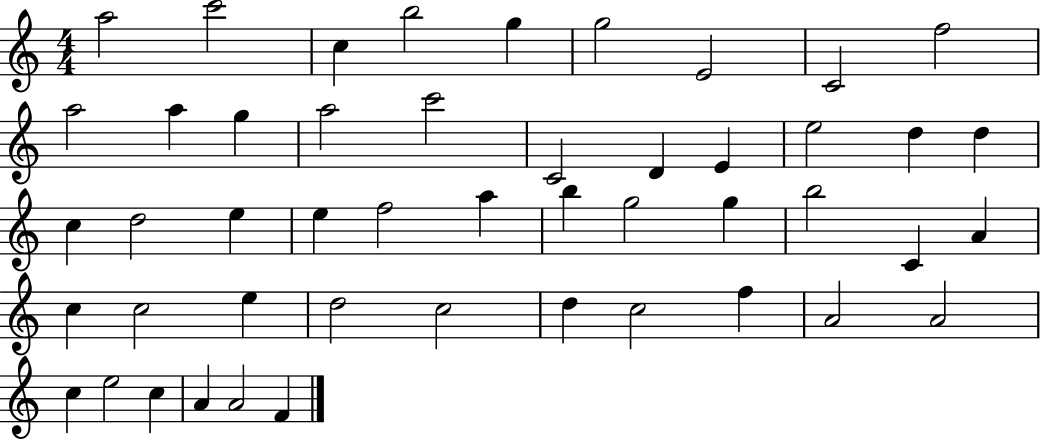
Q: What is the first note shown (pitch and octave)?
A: A5